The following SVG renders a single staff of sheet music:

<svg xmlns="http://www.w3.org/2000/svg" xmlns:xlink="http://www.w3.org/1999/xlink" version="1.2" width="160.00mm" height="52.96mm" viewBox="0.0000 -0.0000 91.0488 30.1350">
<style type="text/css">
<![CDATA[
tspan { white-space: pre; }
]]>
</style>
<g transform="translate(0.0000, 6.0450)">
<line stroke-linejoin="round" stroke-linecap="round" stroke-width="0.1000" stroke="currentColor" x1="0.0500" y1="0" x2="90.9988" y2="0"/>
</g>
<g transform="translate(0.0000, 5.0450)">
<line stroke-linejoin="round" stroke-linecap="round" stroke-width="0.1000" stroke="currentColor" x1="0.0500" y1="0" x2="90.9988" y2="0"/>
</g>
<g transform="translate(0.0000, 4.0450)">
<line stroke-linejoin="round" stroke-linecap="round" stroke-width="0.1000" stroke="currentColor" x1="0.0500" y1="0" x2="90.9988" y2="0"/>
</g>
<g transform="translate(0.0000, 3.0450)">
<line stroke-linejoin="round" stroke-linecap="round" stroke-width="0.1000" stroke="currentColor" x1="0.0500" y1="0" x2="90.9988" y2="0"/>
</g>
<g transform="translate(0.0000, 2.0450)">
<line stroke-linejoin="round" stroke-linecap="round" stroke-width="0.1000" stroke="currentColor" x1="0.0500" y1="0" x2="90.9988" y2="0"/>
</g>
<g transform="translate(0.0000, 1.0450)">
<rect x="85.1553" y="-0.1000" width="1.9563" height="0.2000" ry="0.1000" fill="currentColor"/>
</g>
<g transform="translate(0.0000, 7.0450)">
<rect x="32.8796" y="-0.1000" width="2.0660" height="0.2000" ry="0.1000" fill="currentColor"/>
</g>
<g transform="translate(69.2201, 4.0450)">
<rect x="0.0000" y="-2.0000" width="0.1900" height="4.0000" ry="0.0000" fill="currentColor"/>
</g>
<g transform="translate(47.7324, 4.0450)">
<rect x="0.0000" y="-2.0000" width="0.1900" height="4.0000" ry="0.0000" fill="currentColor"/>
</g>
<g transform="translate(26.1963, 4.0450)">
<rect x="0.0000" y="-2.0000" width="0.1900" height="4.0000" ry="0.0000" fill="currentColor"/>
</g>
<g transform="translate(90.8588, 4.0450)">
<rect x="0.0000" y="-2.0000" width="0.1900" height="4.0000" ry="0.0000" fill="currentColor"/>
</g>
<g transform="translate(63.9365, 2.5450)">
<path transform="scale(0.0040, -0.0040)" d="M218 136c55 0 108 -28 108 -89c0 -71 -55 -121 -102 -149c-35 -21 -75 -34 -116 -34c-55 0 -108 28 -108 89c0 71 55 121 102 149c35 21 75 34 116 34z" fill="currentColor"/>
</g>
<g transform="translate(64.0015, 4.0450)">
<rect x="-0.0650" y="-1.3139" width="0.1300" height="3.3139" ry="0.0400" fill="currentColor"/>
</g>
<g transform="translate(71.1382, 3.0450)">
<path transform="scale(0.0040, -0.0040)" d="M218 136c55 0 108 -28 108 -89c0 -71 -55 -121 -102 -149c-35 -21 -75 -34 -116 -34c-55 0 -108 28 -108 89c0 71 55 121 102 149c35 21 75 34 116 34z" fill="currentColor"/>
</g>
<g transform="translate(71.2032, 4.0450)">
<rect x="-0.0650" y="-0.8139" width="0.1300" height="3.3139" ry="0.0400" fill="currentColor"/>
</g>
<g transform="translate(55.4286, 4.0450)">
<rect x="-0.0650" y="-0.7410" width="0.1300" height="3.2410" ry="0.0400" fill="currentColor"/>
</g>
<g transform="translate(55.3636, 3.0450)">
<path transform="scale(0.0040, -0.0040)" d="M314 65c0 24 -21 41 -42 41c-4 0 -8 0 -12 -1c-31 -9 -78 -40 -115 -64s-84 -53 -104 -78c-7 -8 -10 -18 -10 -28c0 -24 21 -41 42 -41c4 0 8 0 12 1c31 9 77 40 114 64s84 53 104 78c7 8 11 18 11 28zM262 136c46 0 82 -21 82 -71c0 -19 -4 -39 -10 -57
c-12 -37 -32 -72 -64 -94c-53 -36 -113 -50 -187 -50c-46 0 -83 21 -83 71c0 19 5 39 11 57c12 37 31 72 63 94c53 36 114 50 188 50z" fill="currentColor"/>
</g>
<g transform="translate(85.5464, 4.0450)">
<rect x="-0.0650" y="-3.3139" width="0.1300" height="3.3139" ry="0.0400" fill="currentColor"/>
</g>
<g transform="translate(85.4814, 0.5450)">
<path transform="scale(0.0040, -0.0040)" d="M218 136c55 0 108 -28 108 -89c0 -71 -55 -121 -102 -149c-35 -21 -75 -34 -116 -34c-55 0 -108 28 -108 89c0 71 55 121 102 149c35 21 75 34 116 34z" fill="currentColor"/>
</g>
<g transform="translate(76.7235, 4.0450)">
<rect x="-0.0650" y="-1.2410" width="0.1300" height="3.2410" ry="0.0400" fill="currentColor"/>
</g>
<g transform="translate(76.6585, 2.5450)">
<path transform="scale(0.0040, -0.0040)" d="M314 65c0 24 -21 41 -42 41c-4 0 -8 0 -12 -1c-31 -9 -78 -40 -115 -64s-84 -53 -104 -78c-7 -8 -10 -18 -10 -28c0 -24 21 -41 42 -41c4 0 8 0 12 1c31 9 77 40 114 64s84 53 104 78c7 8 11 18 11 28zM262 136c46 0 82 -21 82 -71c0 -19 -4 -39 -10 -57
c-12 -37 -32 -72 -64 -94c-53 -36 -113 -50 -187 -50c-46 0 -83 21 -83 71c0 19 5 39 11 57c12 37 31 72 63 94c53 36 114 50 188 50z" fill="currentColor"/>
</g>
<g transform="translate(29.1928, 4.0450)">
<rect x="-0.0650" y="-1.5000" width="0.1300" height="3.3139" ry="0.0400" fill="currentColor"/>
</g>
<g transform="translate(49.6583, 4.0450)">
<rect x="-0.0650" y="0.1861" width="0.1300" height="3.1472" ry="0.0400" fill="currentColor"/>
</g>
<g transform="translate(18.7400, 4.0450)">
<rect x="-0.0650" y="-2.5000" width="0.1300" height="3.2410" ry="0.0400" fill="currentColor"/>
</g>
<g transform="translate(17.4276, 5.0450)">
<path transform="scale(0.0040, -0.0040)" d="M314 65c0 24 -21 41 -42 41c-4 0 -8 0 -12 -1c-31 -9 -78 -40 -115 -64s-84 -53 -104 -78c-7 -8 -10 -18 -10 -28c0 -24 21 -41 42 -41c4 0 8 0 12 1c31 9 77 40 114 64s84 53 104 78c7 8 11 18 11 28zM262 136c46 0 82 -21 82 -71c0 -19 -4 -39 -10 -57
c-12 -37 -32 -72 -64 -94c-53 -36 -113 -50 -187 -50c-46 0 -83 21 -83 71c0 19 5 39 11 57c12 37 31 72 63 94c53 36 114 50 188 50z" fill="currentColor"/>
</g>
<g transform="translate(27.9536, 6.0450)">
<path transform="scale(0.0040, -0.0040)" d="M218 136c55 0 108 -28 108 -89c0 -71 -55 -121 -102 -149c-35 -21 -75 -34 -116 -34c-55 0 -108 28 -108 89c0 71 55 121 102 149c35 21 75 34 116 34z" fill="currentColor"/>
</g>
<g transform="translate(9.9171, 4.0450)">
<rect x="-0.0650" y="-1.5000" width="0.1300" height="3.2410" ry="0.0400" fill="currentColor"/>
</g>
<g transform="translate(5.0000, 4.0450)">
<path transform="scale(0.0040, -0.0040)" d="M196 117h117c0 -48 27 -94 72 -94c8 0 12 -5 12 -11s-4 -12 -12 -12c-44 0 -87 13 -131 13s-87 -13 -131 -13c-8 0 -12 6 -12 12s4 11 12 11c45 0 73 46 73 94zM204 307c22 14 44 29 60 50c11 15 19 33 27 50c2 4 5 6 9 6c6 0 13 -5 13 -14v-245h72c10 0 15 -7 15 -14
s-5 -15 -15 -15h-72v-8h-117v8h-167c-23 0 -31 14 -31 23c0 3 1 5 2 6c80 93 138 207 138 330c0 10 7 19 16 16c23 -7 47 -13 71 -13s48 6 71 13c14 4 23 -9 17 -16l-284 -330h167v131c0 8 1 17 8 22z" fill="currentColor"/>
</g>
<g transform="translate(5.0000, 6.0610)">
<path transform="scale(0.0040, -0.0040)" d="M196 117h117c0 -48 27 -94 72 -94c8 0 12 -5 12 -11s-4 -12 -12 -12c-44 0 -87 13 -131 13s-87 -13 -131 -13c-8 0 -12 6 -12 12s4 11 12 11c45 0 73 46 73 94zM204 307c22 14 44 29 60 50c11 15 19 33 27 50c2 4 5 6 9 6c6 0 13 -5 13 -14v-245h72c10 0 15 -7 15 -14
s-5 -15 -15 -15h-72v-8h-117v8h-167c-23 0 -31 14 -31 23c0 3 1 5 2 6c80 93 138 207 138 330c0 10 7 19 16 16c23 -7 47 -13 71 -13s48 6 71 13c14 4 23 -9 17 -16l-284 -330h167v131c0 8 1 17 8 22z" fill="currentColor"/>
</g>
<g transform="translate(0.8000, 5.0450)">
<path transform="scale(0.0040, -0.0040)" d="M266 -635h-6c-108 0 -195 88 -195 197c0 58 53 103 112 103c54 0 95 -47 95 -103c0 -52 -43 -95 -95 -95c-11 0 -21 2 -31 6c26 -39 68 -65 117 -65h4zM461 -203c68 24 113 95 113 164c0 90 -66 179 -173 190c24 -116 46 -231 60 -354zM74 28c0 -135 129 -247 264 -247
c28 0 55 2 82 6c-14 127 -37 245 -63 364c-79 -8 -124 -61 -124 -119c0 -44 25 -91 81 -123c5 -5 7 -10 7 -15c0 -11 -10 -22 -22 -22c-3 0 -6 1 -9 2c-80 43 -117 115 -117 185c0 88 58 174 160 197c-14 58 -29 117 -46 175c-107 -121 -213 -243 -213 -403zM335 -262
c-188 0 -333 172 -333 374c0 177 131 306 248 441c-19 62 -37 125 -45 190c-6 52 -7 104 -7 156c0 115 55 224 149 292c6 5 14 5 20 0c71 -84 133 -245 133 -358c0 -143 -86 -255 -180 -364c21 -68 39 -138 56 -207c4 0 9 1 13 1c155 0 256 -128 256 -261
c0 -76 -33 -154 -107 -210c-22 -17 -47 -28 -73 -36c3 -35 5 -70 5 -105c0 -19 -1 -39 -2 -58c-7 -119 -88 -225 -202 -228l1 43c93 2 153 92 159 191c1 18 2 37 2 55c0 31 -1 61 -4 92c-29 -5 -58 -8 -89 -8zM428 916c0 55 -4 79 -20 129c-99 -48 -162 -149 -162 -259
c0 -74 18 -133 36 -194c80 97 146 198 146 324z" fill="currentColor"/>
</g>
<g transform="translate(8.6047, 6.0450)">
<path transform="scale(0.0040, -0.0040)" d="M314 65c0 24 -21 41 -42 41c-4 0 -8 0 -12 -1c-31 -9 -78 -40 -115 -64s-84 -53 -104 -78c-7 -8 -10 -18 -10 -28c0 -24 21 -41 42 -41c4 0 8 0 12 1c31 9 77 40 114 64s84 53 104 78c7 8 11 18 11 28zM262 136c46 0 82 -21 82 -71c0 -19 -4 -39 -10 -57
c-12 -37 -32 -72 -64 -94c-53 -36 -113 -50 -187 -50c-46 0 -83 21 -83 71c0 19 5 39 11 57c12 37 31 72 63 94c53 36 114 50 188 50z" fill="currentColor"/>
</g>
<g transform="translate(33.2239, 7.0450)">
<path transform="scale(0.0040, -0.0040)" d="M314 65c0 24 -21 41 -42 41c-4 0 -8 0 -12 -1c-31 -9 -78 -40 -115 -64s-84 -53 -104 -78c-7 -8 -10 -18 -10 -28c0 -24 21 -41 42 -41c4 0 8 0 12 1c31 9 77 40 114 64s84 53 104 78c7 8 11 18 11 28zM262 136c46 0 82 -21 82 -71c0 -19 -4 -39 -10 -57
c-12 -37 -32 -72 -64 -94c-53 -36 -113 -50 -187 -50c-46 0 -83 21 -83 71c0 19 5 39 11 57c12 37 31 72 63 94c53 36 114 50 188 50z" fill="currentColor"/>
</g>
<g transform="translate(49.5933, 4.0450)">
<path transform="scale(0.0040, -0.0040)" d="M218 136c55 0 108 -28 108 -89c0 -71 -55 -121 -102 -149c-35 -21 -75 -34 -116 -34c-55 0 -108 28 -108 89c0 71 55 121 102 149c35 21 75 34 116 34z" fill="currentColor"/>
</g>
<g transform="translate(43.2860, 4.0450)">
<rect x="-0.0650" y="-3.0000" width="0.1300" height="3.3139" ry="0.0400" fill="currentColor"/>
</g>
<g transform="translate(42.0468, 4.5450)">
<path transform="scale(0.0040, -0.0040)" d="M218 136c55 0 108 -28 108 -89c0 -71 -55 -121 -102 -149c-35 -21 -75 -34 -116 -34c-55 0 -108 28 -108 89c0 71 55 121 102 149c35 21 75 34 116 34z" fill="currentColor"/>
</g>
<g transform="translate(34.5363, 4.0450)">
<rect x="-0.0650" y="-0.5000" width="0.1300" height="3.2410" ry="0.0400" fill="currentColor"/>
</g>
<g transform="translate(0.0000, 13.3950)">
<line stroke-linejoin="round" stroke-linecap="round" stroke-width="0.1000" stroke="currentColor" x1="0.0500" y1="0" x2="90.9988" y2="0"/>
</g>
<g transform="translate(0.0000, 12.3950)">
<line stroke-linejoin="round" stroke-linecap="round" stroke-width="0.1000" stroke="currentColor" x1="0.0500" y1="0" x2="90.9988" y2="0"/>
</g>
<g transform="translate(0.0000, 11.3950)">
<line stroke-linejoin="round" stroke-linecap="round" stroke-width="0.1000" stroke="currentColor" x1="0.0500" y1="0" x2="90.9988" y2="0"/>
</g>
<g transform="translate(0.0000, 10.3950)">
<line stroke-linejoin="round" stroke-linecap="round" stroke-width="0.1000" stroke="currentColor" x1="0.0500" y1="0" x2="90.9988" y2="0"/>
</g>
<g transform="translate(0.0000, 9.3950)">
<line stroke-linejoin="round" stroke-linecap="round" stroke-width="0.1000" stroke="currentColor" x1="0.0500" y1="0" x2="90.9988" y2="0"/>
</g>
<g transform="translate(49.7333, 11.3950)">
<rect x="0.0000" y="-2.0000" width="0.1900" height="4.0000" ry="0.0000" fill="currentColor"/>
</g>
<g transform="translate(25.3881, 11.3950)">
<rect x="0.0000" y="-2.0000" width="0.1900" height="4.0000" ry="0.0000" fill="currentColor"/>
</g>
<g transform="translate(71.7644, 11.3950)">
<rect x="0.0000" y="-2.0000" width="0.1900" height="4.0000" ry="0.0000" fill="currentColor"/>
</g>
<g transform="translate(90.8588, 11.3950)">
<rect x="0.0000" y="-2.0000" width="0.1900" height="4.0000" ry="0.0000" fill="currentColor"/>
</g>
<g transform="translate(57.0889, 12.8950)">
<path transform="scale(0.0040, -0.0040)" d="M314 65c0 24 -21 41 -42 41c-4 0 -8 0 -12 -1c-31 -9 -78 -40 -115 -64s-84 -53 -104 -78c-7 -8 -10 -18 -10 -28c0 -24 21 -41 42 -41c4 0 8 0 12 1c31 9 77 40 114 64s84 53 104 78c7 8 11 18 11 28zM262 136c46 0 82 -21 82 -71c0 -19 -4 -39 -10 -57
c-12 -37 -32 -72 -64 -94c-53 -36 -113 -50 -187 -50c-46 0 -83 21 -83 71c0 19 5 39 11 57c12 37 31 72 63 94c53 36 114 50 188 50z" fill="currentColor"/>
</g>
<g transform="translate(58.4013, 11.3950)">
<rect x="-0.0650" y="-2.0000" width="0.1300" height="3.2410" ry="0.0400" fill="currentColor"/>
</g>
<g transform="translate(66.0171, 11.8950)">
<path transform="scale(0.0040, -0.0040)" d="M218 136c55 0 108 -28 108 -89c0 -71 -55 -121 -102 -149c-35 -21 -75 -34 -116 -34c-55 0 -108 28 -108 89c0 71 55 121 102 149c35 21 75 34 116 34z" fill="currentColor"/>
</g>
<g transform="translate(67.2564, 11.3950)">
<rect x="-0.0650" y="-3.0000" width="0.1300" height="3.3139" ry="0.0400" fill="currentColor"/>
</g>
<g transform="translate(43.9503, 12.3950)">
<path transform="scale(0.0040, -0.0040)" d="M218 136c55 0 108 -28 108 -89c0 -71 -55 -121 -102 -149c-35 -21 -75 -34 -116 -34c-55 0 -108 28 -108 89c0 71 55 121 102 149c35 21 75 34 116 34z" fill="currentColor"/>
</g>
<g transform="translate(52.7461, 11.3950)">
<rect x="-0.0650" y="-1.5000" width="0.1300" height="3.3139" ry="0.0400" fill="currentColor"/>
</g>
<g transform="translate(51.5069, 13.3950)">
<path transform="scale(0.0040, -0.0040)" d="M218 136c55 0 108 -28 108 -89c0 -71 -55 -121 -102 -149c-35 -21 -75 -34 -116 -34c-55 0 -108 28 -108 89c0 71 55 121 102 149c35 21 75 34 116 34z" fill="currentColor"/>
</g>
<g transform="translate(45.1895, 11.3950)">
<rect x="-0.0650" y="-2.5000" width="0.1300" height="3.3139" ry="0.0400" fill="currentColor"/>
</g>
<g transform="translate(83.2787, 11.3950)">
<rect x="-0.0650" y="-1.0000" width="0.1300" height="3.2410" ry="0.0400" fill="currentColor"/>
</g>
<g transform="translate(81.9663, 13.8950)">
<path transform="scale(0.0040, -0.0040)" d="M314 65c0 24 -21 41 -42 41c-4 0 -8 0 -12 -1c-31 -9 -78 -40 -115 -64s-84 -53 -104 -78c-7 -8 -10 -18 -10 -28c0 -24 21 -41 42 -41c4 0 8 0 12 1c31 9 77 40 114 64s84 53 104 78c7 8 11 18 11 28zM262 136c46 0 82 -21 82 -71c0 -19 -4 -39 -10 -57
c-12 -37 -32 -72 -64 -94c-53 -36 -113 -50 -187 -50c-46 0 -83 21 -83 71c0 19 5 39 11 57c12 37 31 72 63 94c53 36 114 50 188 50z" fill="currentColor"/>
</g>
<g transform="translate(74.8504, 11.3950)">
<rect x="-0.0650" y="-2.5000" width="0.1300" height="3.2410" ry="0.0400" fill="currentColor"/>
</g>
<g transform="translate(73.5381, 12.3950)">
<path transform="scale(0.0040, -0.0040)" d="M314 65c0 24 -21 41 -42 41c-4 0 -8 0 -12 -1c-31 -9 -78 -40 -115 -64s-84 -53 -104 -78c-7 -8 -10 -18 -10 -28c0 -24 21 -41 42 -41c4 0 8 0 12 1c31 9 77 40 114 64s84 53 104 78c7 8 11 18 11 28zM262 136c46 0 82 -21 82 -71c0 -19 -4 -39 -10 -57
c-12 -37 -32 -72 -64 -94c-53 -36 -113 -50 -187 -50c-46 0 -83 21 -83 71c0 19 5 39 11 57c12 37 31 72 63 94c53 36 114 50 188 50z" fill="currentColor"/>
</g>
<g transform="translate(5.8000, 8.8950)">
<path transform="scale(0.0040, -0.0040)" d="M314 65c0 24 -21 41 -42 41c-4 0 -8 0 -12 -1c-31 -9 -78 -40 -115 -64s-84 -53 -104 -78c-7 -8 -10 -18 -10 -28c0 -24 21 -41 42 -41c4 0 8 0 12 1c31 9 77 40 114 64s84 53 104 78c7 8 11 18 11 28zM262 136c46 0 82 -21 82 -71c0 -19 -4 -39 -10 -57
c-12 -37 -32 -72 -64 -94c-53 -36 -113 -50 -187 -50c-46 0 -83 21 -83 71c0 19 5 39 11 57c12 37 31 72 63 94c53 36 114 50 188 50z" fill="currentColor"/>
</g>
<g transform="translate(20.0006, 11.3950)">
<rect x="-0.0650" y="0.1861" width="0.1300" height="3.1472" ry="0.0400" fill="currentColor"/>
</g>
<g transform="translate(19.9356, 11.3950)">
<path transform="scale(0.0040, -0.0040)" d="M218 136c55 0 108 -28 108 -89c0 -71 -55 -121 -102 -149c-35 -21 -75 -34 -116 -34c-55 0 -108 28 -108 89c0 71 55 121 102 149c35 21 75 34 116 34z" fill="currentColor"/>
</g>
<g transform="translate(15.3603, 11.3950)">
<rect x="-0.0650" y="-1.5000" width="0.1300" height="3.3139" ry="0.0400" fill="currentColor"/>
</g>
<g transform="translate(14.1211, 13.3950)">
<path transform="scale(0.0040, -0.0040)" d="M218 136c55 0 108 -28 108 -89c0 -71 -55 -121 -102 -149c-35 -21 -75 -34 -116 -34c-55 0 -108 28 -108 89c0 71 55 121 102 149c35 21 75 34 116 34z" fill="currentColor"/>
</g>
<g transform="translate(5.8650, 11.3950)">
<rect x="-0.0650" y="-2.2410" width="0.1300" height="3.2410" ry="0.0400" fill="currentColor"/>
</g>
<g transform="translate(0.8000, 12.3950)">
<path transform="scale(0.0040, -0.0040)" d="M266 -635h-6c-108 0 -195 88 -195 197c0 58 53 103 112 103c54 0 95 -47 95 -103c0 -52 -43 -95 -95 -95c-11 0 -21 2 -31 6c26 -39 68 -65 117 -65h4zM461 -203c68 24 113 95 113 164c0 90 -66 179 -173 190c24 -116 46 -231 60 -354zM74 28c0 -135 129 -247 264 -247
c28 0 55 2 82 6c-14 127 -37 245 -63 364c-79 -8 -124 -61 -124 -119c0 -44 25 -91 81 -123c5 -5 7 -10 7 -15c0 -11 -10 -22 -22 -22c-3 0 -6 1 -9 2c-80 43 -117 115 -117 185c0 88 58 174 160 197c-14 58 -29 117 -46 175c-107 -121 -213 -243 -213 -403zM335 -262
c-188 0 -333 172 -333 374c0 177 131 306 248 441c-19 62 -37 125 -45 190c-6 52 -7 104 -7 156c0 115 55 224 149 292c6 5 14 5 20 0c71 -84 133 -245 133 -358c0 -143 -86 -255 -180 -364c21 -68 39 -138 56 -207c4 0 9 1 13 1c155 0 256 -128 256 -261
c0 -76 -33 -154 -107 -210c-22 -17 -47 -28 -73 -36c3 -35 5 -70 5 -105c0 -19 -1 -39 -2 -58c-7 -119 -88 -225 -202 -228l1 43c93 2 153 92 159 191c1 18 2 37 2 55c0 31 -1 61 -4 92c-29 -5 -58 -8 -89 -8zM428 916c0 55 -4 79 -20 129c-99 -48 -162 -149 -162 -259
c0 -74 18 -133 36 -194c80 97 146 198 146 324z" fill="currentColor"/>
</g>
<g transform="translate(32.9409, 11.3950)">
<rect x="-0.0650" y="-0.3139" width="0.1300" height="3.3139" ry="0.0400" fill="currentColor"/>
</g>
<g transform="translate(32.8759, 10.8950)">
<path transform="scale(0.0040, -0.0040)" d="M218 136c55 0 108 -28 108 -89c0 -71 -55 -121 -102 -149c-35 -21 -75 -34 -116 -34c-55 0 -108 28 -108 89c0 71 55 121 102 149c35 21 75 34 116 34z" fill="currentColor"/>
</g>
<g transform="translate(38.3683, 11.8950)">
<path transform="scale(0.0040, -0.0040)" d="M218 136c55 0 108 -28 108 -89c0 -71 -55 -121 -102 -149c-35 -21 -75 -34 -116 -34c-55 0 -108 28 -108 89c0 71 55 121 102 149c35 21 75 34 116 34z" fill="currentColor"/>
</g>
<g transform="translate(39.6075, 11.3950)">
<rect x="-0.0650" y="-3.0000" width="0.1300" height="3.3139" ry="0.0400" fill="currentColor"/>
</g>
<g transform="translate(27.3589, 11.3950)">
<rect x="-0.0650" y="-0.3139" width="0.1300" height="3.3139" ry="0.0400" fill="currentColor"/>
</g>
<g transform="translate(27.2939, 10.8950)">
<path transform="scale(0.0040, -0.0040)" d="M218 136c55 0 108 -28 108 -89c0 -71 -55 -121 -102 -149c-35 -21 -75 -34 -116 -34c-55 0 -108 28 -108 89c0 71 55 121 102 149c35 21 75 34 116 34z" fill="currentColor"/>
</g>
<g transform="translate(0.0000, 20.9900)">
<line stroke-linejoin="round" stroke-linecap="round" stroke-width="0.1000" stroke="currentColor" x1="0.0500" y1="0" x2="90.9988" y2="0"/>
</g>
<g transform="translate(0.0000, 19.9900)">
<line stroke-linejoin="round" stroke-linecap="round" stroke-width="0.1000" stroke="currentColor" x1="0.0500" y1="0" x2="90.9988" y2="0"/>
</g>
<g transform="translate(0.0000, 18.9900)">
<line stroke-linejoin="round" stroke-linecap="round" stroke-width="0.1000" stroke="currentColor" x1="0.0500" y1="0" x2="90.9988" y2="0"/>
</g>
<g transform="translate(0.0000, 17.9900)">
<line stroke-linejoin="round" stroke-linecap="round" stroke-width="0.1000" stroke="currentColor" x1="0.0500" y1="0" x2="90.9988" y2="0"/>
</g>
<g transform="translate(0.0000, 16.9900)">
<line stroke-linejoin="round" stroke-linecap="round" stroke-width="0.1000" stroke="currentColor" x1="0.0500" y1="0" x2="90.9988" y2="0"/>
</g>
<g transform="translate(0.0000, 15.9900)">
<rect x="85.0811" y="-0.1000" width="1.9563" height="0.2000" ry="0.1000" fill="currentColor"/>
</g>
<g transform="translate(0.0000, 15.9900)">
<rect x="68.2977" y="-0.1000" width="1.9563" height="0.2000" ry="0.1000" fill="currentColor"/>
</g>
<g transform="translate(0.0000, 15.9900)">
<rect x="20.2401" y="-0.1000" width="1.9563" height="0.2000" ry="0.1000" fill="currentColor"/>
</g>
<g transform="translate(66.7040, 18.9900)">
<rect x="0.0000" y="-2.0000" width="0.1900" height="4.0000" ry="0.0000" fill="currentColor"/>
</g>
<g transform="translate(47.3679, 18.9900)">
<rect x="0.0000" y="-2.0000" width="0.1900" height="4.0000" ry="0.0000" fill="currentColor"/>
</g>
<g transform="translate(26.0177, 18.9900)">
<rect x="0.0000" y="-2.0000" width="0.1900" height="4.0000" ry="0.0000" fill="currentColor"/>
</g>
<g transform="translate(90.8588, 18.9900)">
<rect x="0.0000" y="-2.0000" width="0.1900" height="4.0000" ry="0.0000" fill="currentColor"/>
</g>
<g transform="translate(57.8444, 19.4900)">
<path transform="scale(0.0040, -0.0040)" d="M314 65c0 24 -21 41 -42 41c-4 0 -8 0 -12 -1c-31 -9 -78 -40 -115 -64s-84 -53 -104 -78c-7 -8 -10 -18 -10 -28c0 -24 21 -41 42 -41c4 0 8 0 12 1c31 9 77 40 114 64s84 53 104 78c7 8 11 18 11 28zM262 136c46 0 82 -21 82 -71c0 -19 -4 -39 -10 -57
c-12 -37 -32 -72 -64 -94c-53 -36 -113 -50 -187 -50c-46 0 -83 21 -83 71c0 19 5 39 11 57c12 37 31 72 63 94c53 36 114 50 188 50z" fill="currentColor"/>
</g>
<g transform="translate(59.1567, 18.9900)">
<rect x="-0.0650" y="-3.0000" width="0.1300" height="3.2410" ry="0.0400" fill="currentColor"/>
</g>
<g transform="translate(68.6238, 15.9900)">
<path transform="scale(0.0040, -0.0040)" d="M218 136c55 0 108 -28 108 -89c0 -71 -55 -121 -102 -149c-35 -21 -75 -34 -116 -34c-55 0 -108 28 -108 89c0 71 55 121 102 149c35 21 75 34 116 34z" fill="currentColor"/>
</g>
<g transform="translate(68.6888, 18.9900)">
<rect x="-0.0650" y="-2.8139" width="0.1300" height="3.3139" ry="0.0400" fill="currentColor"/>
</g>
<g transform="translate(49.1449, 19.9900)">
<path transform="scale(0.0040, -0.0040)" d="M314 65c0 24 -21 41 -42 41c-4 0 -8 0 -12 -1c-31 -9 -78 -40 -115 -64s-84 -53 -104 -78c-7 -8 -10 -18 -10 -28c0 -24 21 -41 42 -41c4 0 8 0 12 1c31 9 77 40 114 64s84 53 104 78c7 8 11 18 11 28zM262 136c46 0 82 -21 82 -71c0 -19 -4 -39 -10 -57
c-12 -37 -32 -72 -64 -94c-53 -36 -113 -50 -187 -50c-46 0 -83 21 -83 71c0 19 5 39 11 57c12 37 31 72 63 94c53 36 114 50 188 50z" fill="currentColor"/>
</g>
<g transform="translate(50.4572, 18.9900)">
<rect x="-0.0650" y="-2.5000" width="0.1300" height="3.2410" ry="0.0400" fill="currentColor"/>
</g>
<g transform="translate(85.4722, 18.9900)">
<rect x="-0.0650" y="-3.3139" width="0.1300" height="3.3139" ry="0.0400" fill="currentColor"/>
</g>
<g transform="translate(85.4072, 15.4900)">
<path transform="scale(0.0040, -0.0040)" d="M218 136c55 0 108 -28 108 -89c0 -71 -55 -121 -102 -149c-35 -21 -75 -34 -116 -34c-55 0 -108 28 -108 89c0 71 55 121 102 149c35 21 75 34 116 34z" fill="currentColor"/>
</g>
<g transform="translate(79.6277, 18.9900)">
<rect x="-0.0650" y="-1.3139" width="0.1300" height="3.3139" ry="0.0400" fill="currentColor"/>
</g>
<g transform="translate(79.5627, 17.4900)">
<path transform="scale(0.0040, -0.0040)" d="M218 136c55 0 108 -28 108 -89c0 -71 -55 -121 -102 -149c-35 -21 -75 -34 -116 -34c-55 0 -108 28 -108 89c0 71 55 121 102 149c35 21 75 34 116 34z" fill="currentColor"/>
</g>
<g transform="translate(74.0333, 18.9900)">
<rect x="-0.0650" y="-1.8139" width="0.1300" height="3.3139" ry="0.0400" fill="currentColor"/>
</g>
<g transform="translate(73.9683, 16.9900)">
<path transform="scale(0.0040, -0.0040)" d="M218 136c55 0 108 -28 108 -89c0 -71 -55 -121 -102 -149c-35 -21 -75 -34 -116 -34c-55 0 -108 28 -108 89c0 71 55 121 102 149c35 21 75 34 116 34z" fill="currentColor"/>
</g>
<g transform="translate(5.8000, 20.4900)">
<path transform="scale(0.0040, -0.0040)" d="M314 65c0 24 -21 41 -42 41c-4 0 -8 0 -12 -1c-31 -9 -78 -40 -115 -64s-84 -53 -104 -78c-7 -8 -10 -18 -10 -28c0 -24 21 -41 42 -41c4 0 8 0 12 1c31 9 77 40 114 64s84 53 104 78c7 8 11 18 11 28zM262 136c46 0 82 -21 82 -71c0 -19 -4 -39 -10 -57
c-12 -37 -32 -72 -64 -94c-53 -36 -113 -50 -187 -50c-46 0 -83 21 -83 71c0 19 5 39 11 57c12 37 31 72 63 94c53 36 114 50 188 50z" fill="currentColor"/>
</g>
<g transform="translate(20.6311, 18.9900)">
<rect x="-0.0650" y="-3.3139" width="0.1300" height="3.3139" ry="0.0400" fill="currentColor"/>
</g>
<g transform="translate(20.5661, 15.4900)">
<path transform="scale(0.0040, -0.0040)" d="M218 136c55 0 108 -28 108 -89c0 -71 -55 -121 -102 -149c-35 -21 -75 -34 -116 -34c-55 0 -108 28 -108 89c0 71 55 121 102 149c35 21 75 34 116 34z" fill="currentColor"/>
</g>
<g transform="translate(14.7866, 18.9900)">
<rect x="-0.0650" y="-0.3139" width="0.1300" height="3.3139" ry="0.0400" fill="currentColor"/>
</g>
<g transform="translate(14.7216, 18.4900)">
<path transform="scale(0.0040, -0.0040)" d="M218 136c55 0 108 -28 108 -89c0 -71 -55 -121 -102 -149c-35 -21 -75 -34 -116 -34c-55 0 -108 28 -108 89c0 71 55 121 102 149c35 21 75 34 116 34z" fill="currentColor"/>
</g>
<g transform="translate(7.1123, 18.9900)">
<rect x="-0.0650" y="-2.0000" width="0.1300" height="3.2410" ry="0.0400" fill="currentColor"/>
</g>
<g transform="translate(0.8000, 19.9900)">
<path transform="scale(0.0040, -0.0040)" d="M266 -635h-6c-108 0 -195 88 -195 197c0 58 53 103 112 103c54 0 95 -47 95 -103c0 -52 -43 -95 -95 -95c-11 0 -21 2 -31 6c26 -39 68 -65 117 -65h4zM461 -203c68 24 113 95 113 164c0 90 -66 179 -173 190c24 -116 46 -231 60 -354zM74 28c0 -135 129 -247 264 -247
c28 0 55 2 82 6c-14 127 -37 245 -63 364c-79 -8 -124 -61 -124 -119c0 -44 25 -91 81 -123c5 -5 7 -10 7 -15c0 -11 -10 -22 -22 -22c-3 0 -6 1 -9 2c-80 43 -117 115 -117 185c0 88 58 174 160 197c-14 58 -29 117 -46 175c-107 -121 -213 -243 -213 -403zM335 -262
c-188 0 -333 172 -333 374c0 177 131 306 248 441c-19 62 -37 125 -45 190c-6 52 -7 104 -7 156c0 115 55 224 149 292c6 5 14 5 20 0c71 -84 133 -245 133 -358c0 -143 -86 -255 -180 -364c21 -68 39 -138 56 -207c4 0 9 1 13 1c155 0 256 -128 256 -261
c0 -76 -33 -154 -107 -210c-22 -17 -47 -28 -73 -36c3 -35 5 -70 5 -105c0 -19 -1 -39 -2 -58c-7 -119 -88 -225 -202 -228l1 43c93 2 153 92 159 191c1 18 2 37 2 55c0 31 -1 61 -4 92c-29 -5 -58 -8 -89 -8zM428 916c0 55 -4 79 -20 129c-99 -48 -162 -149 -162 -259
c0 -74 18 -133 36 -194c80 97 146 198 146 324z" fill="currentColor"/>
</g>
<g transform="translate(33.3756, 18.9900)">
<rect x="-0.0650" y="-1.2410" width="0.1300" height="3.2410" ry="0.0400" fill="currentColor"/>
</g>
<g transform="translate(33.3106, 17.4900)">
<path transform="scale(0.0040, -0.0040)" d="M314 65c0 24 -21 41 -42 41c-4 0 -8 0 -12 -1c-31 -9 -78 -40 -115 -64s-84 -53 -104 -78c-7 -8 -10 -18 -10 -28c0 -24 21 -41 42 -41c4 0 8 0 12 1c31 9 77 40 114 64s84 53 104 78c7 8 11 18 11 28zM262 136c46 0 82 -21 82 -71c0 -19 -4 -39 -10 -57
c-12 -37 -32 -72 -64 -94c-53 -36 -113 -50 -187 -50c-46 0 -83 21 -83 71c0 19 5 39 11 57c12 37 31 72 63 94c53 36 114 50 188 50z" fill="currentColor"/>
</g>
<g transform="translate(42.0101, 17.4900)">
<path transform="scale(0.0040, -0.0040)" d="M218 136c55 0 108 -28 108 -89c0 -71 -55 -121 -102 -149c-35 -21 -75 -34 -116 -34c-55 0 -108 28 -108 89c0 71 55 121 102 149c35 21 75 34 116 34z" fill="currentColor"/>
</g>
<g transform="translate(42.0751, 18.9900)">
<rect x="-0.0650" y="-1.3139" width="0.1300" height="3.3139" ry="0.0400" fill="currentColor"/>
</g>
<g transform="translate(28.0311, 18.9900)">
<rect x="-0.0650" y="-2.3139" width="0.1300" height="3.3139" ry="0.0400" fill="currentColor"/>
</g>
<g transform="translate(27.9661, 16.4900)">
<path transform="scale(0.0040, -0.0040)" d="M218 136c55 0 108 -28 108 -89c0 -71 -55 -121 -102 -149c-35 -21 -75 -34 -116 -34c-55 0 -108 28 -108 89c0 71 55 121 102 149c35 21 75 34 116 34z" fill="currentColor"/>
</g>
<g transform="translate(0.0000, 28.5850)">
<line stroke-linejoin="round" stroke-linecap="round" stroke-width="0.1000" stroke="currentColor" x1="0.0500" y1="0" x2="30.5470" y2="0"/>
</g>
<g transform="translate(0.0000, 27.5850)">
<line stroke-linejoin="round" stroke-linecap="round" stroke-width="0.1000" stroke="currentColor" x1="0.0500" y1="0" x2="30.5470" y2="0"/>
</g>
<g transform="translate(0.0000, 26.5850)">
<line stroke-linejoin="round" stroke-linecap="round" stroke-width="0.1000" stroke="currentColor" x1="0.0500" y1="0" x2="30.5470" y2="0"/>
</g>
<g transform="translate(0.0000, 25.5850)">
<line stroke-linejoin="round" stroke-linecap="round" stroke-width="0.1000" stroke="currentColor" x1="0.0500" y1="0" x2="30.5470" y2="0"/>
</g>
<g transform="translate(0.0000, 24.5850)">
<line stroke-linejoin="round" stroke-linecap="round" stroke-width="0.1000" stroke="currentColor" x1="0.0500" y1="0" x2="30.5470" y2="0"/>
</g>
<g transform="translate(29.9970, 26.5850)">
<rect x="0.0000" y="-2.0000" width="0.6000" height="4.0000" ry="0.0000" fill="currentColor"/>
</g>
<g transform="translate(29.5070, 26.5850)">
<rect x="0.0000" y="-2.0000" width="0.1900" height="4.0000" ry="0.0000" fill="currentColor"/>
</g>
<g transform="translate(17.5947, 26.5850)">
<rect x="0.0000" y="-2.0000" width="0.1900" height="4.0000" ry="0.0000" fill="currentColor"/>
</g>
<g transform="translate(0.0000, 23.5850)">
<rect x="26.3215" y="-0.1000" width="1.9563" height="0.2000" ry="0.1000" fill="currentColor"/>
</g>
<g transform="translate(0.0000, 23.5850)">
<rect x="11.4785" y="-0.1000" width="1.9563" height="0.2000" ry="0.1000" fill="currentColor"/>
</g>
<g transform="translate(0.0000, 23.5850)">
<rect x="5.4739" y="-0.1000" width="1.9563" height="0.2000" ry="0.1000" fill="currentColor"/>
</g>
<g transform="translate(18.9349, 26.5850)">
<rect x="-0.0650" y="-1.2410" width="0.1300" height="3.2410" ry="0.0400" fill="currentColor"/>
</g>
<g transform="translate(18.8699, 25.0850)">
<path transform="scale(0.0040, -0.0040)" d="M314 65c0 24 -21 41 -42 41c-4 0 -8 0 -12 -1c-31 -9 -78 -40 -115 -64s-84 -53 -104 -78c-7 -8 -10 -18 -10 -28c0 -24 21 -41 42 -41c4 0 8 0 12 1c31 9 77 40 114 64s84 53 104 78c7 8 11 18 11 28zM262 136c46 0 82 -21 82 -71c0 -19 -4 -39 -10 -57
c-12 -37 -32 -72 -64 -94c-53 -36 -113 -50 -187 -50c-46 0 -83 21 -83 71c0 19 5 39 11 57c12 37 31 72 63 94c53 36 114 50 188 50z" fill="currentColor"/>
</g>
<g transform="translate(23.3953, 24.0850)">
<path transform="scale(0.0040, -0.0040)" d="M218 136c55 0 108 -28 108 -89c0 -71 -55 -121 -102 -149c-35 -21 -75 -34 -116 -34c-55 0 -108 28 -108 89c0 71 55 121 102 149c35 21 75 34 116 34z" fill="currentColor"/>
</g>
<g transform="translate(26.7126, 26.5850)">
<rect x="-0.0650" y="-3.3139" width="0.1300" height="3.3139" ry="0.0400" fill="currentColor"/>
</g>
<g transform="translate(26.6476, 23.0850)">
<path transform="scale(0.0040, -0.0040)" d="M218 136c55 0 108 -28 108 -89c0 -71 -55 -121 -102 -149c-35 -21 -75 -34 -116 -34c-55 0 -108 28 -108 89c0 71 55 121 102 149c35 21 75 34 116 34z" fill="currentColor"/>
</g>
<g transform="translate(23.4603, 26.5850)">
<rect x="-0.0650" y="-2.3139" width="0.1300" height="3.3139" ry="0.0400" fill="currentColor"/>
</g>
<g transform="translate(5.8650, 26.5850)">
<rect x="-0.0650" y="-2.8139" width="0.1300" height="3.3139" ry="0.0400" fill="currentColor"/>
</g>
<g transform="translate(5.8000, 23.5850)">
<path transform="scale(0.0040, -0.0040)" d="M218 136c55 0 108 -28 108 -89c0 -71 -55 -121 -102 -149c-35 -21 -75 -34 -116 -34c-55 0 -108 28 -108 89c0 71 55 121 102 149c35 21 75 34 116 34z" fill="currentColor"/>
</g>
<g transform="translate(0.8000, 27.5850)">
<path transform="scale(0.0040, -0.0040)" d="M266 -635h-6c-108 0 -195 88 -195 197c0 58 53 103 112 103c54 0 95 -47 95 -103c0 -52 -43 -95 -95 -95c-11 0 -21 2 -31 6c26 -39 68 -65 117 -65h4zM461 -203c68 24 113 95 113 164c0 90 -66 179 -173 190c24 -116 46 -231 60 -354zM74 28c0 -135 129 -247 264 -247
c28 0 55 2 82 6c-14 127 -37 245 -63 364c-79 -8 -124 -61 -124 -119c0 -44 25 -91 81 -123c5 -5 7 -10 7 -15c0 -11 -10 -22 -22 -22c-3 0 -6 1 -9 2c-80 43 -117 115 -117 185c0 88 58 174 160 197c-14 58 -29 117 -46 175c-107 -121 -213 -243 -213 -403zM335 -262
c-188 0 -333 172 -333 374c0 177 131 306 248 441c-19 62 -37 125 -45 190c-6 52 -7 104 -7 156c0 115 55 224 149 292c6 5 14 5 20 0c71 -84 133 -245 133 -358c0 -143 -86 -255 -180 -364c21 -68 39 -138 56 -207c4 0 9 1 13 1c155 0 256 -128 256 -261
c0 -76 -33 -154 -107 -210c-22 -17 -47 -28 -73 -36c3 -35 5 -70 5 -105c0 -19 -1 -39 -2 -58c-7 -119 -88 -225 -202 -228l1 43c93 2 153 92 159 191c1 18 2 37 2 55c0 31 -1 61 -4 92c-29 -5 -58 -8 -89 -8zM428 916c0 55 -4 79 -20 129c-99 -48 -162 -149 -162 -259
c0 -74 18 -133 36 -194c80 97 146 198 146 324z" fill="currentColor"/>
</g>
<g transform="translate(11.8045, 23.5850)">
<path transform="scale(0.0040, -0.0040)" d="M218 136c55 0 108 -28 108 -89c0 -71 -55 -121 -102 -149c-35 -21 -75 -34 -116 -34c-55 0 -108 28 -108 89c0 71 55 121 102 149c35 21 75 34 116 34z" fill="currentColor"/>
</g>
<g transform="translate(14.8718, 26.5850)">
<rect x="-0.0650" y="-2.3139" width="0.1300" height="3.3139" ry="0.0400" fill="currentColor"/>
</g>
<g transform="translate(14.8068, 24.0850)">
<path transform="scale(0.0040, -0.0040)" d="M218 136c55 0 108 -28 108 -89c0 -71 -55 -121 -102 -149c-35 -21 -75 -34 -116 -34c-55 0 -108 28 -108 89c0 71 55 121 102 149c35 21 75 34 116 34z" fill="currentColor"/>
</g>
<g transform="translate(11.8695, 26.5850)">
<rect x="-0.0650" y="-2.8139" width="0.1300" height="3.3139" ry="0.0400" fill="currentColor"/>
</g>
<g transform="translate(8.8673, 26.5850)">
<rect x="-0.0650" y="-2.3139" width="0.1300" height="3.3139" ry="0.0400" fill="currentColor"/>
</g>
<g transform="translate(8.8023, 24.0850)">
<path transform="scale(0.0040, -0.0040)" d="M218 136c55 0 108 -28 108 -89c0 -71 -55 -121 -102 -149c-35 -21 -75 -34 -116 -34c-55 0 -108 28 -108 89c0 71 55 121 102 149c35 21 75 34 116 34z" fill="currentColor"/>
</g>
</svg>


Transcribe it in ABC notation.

X:1
T:
M:4/4
L:1/8
K:C
E4 G4 | E2 C4 A2 | B2 d4 e2 | d2 e4 b2 |
g4 E2 B2 | c2 c2 A2 G2 | E2 F4 A2 | G4 D4 |
F4 c2 b2 | g2 e4 e2 | G4 A4 | a2 f2 e2 b2 |
a2 g2 a2 g2 | e4 g2 b2 |]